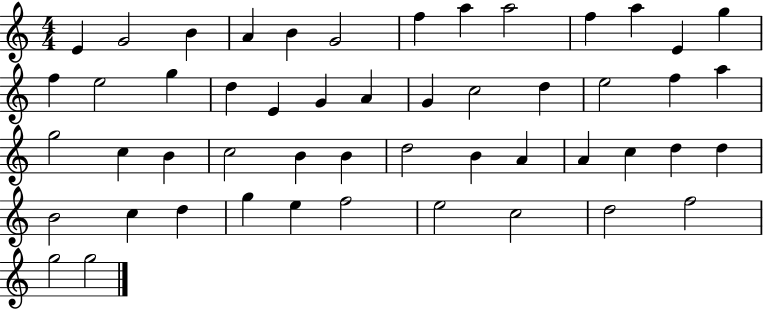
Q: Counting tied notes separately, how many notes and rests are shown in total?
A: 51